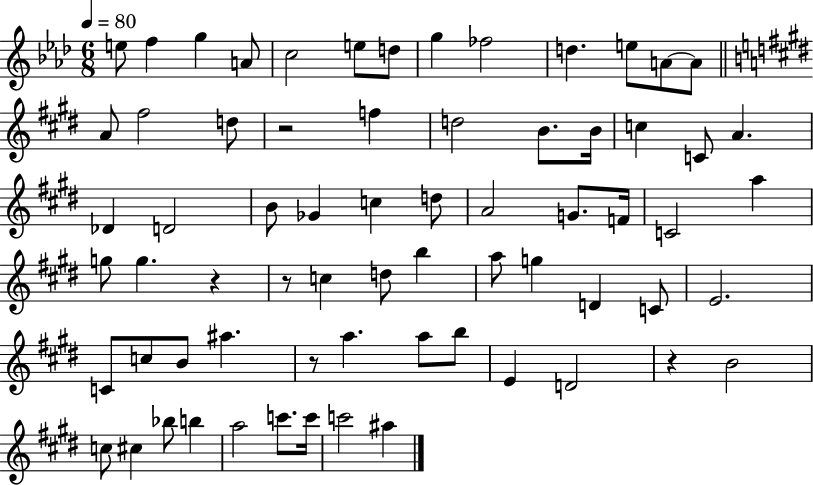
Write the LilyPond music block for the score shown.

{
  \clef treble
  \numericTimeSignature
  \time 6/8
  \key aes \major
  \tempo 4 = 80
  e''8 f''4 g''4 a'8 | c''2 e''8 d''8 | g''4 fes''2 | d''4. e''8 a'8~ a'8 | \break \bar "||" \break \key e \major a'8 fis''2 d''8 | r2 f''4 | d''2 b'8. b'16 | c''4 c'8 a'4. | \break des'4 d'2 | b'8 ges'4 c''4 d''8 | a'2 g'8. f'16 | c'2 a''4 | \break g''8 g''4. r4 | r8 c''4 d''8 b''4 | a''8 g''4 d'4 c'8 | e'2. | \break c'8 c''8 b'8 ais''4. | r8 a''4. a''8 b''8 | e'4 d'2 | r4 b'2 | \break c''8 cis''4 bes''8 b''4 | a''2 c'''8. c'''16 | c'''2 ais''4 | \bar "|."
}